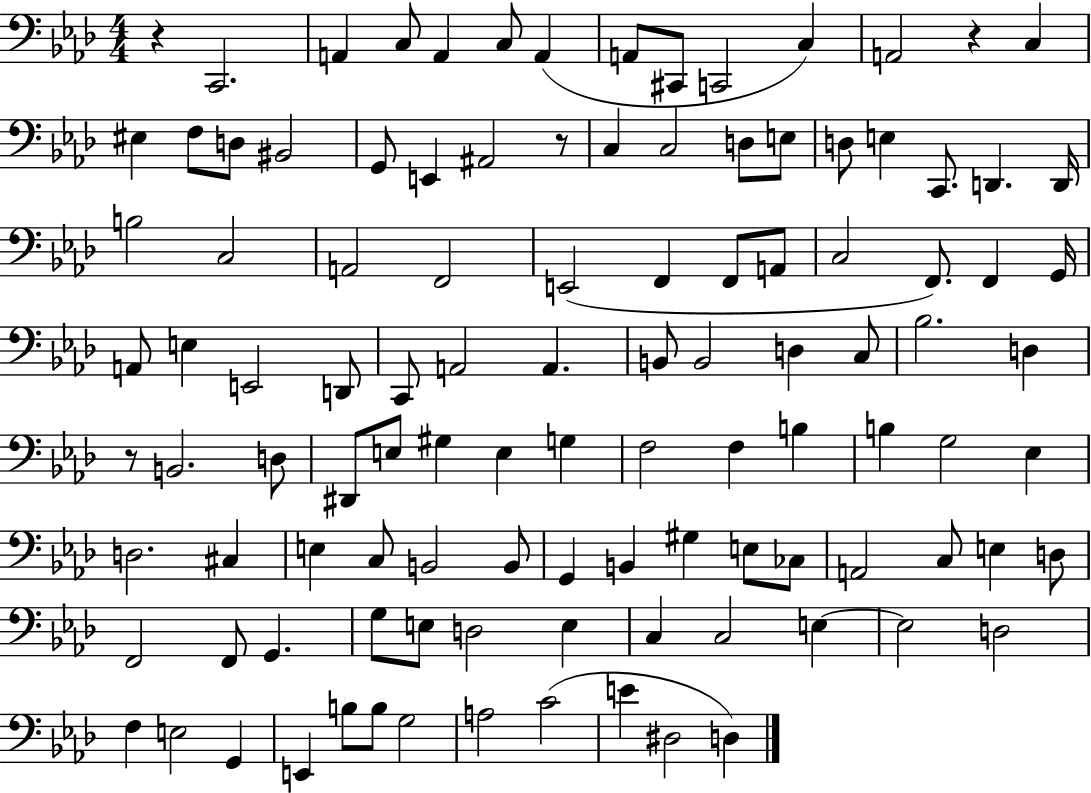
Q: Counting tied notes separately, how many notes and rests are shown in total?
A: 109